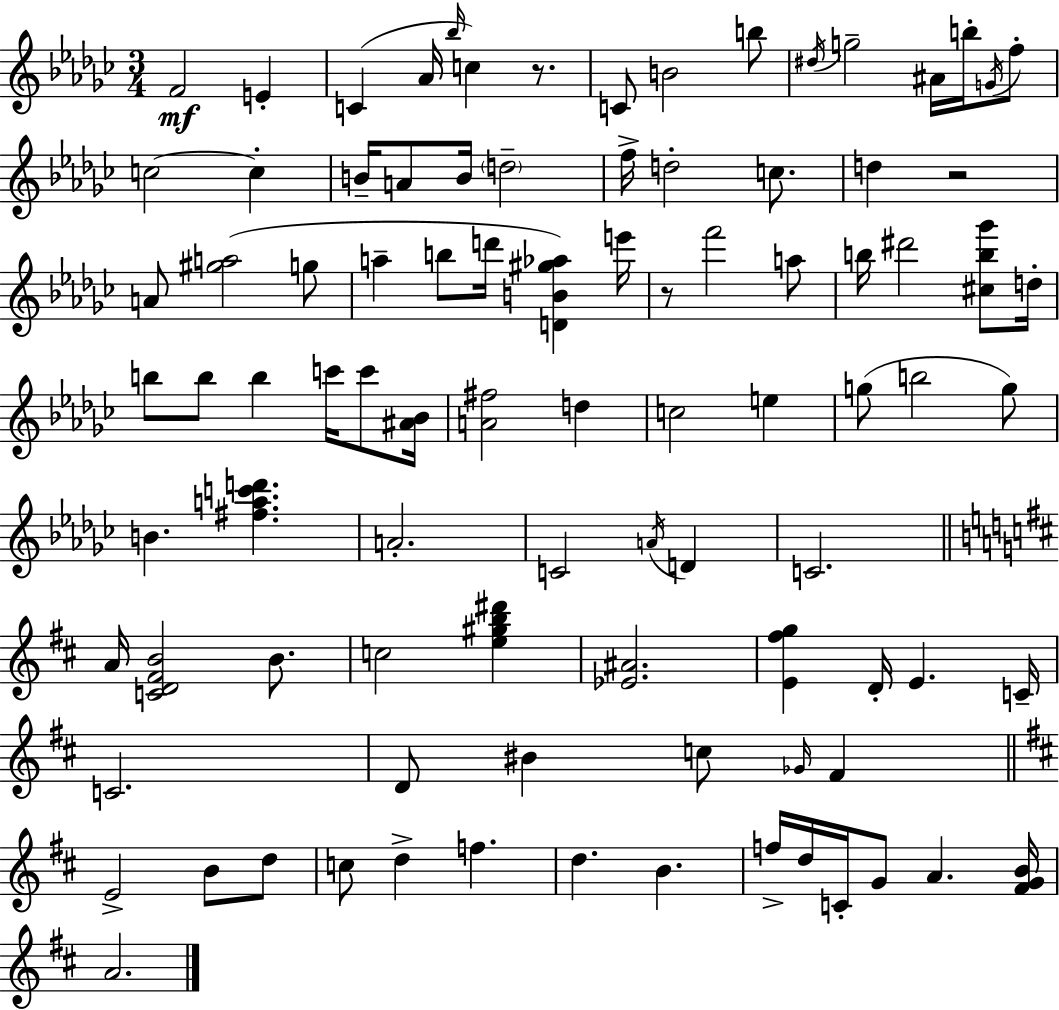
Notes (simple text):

F4/h E4/q C4/q Ab4/s {Bb5/s} C5/q R/e. C4/e B4/h B5/e {D#5/s} G5/h A#4/s B5/s {G4/s} F5/e C5/h C5/q B4/s A4/e B4/s D5/h F5/s D5/h C5/e. D5/q R/h A4/e [G#5,A5]/h G5/e A5/q B5/e D6/s [D4,B4,G#5,Ab5]/q E6/s R/e F6/h A5/e B5/s D#6/h [C#5,B5,Gb6]/e D5/s B5/e B5/e B5/q C6/s C6/e [A#4,Bb4]/s [A4,F#5]/h D5/q C5/h E5/q G5/e B5/h G5/e B4/q. [F#5,A5,C6,D6]/q. A4/h. C4/h {A4/s} D4/q C4/h. A4/s [C4,D4,F#4,B4]/h B4/e. C5/h [E5,G#5,B5,D#6]/q [Eb4,A#4]/h. [E4,F#5,G5]/q D4/s E4/q. C4/s C4/h. D4/e B#4/q C5/e {Gb4/s} F#4/q E4/h B4/e D5/e C5/e D5/q F5/q. D5/q. B4/q. F5/s D5/s C4/s G4/e A4/q. [F#4,G4,B4]/s A4/h.